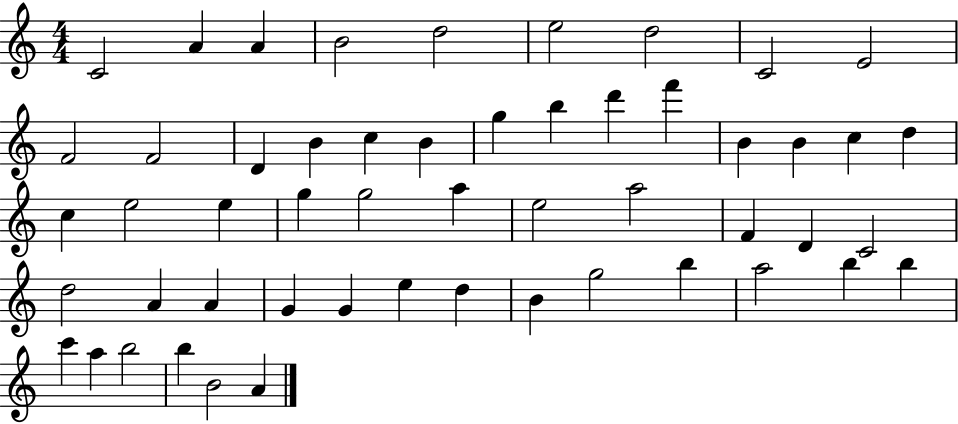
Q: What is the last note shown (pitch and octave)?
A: A4